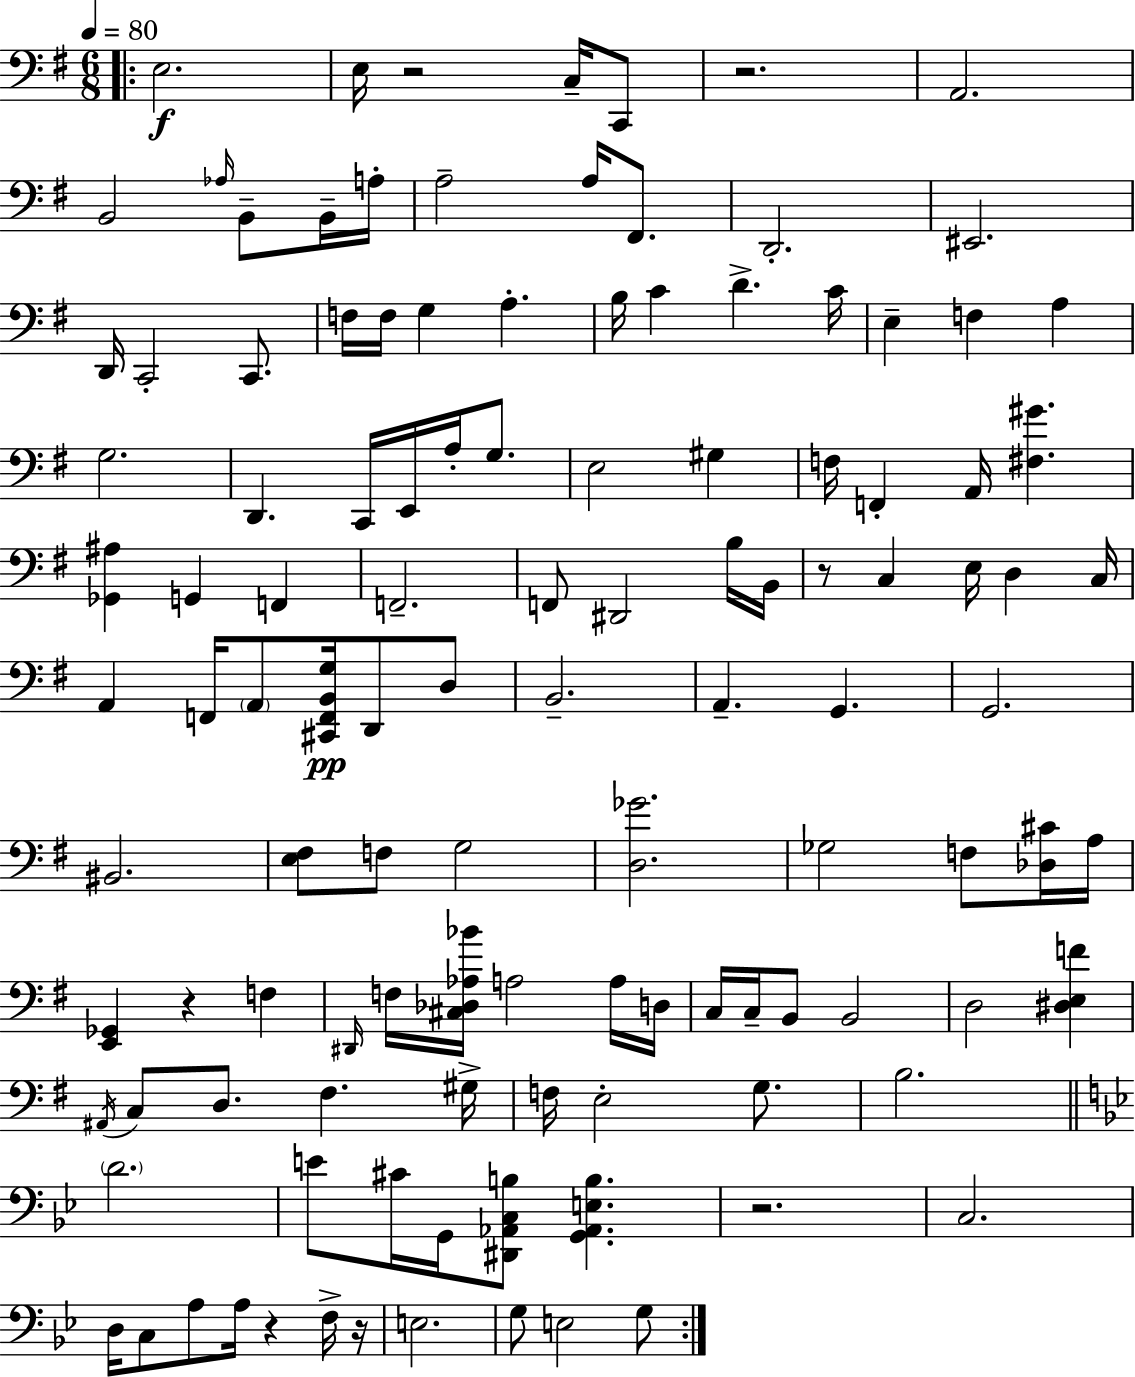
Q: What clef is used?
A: bass